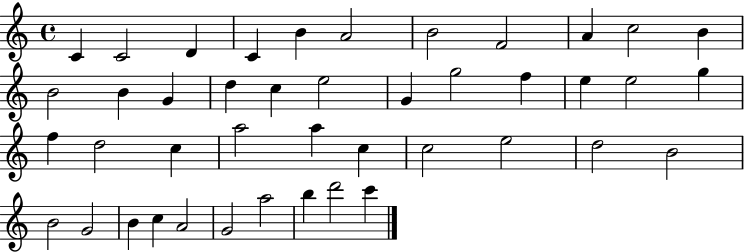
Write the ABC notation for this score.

X:1
T:
M:C
L:1/8
K:C
C2 C4 D2 | C2 B2 A4 | B4 F4 | A2 c4 B2 |
B4 B2 G2 | d2 c2 e4 | G2 g4 f2 | e2 e4 g2 |
f2 d4 c2 | a4 a2 c2 | c4 e4 | d4 B4 |
B4 G4 | B2 c2 A4 | G4 a4 | b2 d'4 c'2 |]